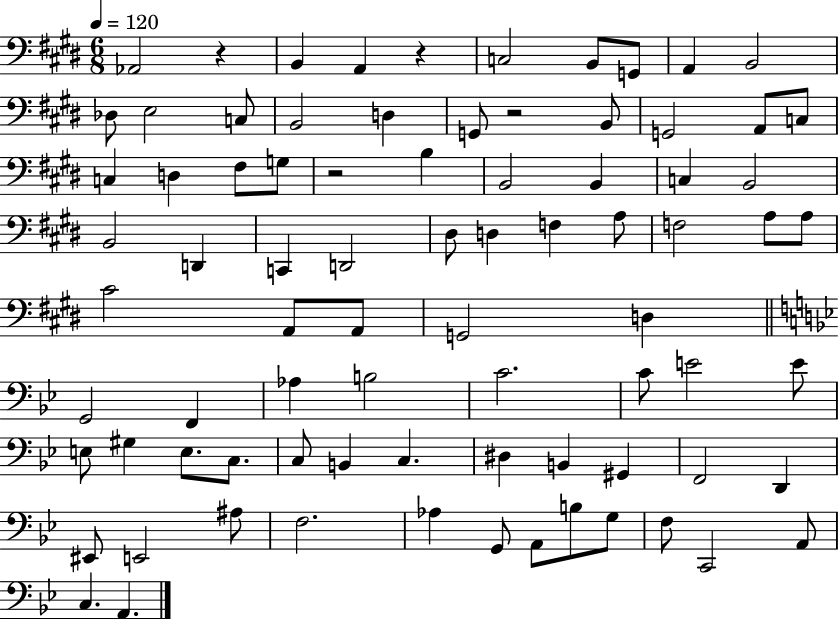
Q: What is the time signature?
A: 6/8